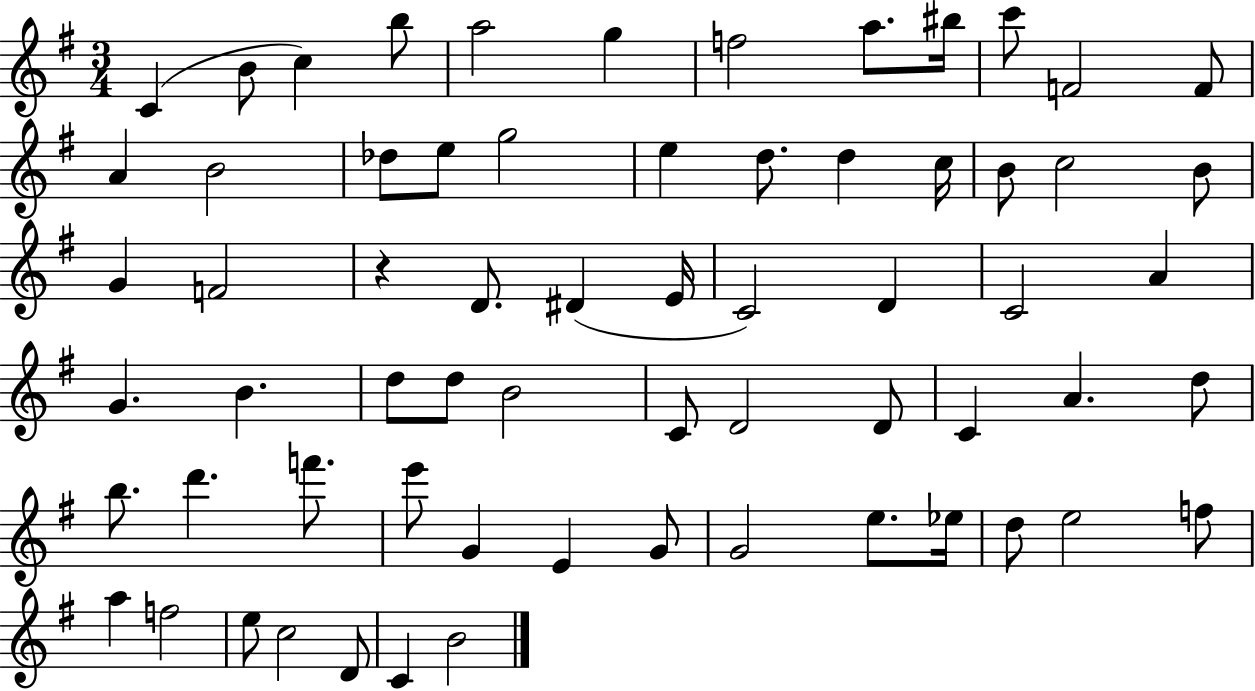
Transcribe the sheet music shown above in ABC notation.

X:1
T:
M:3/4
L:1/8
K:G
(C2 B c2) b | a4 g2 | =f4 a3/2 ^b/2 | c' =F4 =F |
A2 B4 | _d e g4 | e2 d3/2 d2 c/2 | B c4 B |
G2 =F4 | z2 D3/2 (^D2 E/2 | C4) D2 | C4 A2 |
G3 B3 | d d B4 | C D4 D | C2 A3 d |
b3/2 d'3 =f'3/2 | e' G2 E2 G | G4 e3/2 _e/2 | d e4 =f |
a2 =f4 | e c4 D | C2 B4 |]